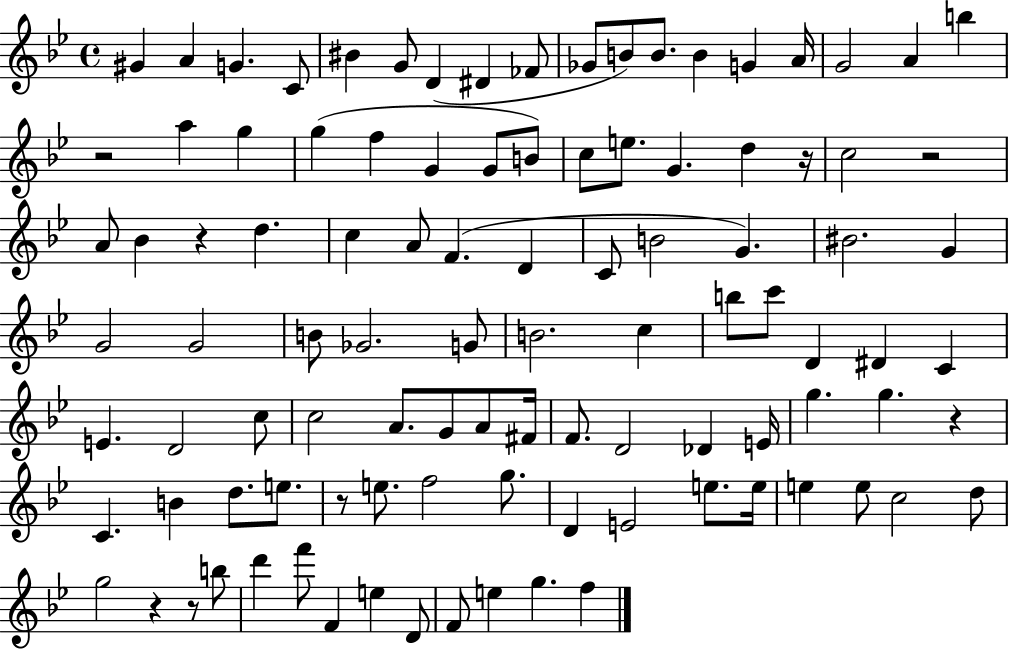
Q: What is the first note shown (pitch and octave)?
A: G#4